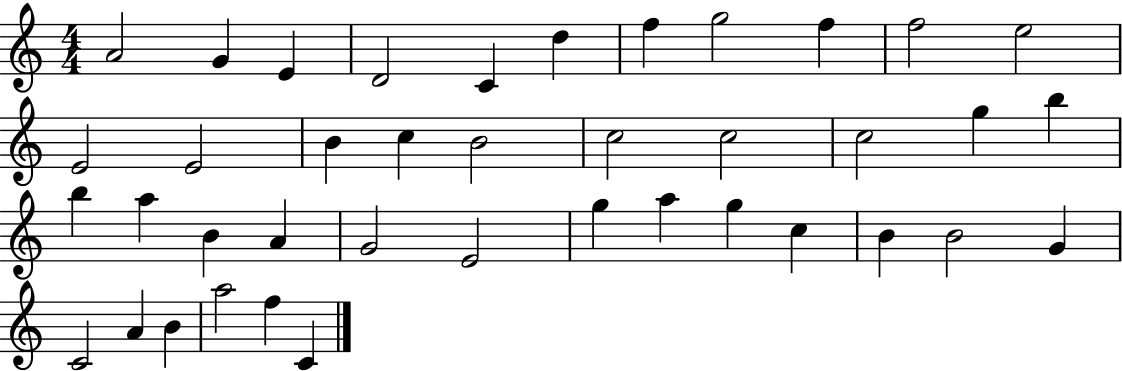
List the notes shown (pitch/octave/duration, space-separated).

A4/h G4/q E4/q D4/h C4/q D5/q F5/q G5/h F5/q F5/h E5/h E4/h E4/h B4/q C5/q B4/h C5/h C5/h C5/h G5/q B5/q B5/q A5/q B4/q A4/q G4/h E4/h G5/q A5/q G5/q C5/q B4/q B4/h G4/q C4/h A4/q B4/q A5/h F5/q C4/q